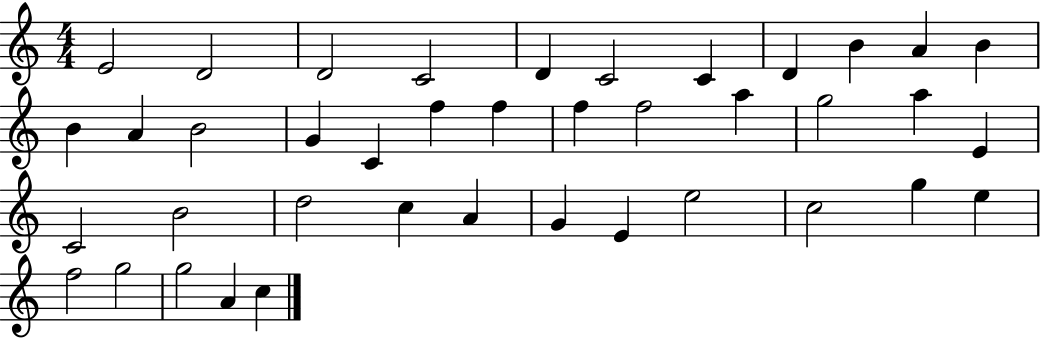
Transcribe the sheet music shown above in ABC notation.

X:1
T:
M:4/4
L:1/8
K:C
E4 D4 | D4 C4 | D2 C4 C2 | D2 B2 A2 B2 |
B2 A2 B4 | G2 C2 f2 f2 | f2 f4 a2 | g4 a2 E2 |
C4 B4 | d4 c2 A2 | G2 E2 e4 | c4 g2 e2 |
f4 g4 | g4 A2 c2 |]